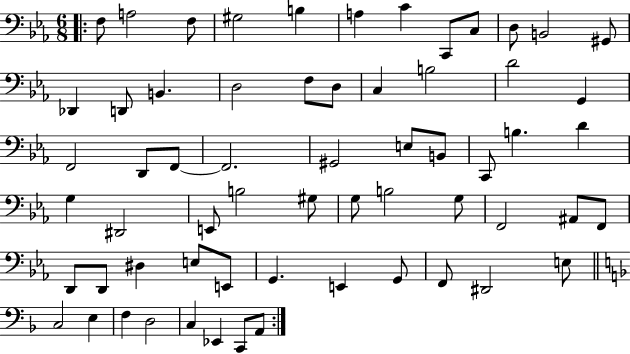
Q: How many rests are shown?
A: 0